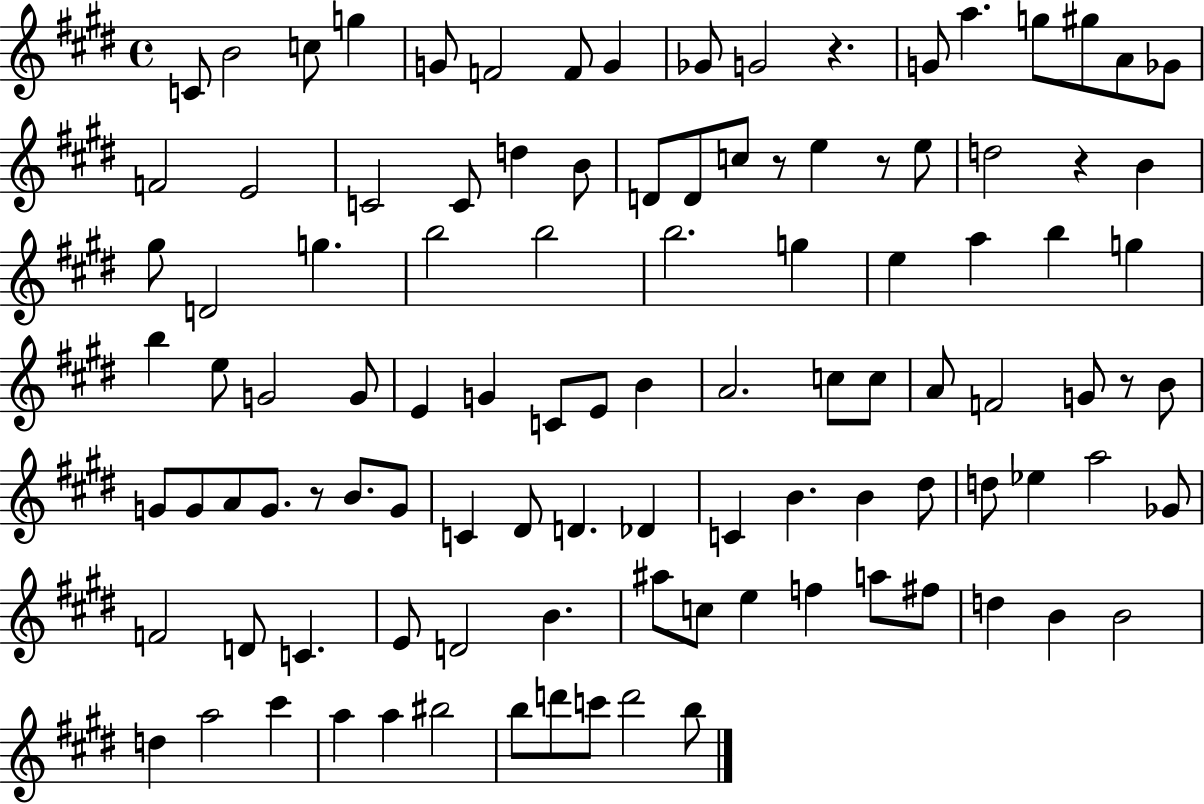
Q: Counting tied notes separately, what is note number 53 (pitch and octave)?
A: A4